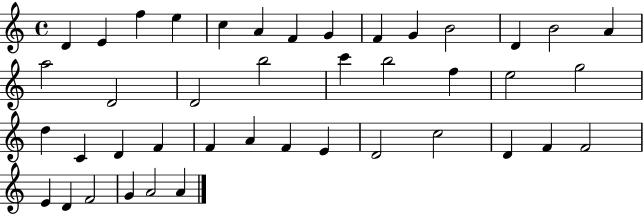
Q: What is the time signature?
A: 4/4